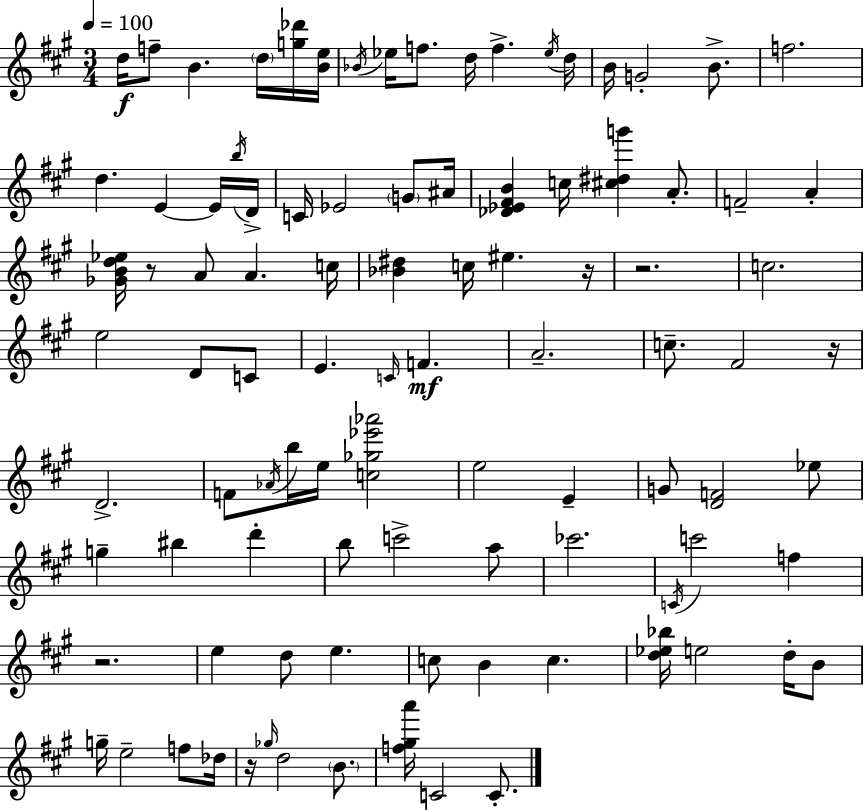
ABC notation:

X:1
T:
M:3/4
L:1/8
Q:1/4=100
K:A
!f!d/2 !tenuto!=f B3 d/2 [=g_d']/2 [Be]/2 | {/_B/2} _e/2 =f3/2 d/2 !accent!=f3 {/_e/2} d/2 | B/2 .=G4 !accent!B3/2 | =f6 |
d3 E2- E/2 {/b/2} !accent!D/2 | =C/2 _E4 =G ^A/2 | [_D_EFB]2 =c/2 [^c^d=g']2 .A3/2 | !tenuto!=F4 .A2 |
[_GBd_e]/2 z A A3 =c/2 | [_B^d]2 =c/2 ^e3 z/2 | z6 | =c6 |
e4 D =C | E3 {=C/2} !mf!=F3 | !tenuto!A6 | !tenuto!=c3/2 F4 z/2 |
!accent!D6 | =F {/_A/2} b/2 e/2 [=c_g_e'_a']4 | e4 !tenuto!E2 | =G [D=F]4 _e |
!tenuto!=g2 ^b2 .d'2 | b !accent!=c'4 a | _c'6 | {/=C/2} =c'4 =f2 |
z6 | e2 d e3 | =c B2 =c3 | [d_e_b]/2 =e4 .d/2 =B |
!tenuto!=g/2 !tenuto!e4 =f _d/2 | z/2 {_g/2} d4 B3/2 | [=fga']/2 =C4 .=C3/2 |]